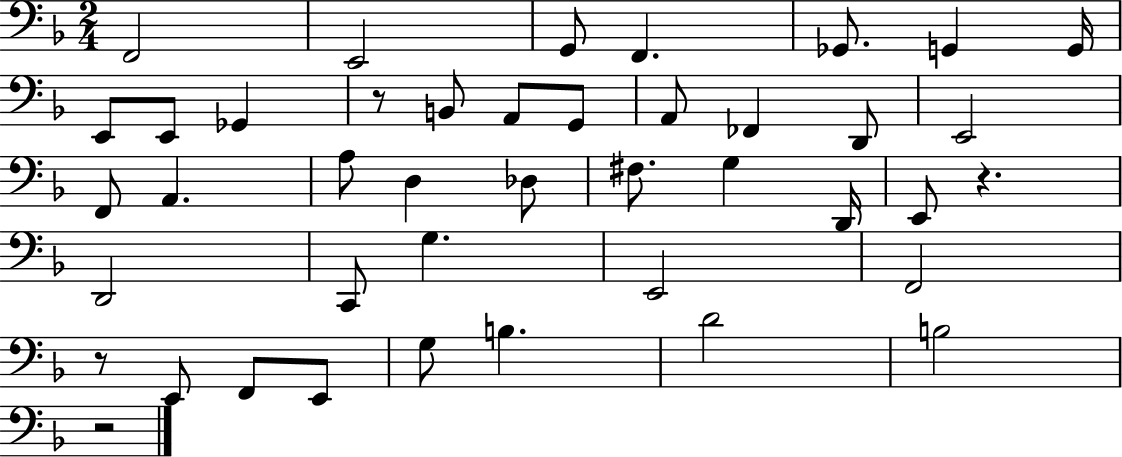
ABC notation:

X:1
T:
M:2/4
L:1/8
K:F clef=bass
F,,4 | E,,4 | G,, F,,3 | _G,,3/2 =G,,2 =G,,/2 |
E,, E,, _G,,2 | z =B,, A,, G,, | A,, _F,,2 D,, | E,,4 |
F,, A,,3 | A, D,2 _D, | ^F,3/2 G,2 D,,/2 | E,, z3 |
D,,4 | C,, G,3 | E,,4 | F,,4 |
z E,, F,, E,, | G, =B,3 | D4 | =B,4 |
z4 |]